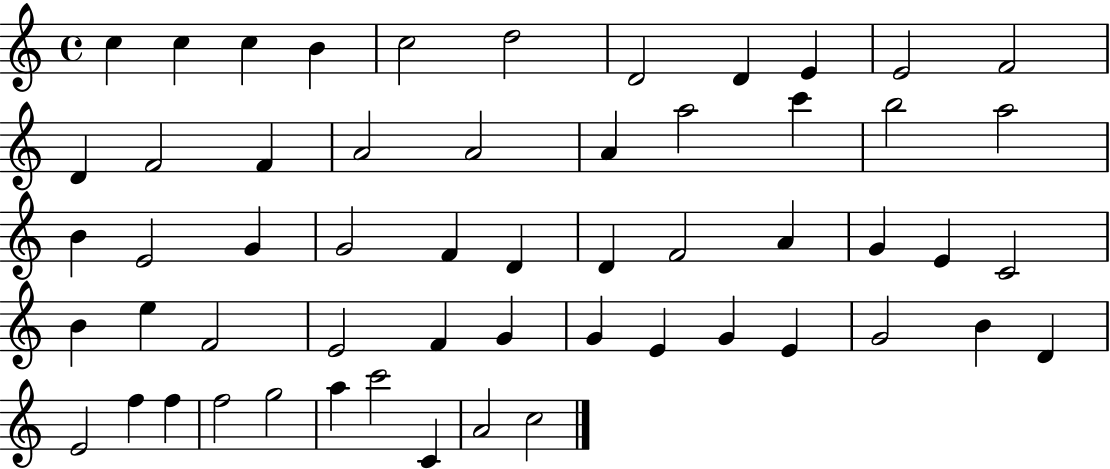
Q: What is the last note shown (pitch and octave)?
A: C5